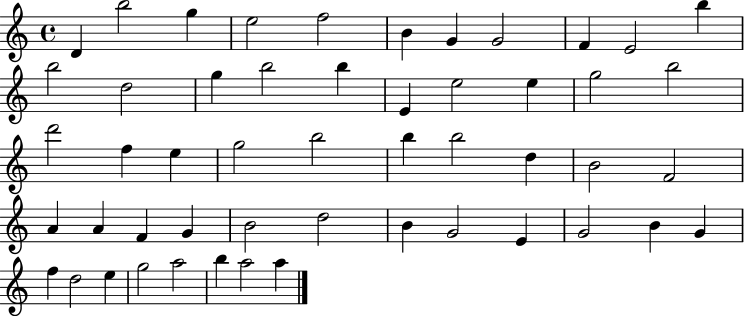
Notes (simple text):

D4/q B5/h G5/q E5/h F5/h B4/q G4/q G4/h F4/q E4/h B5/q B5/h D5/h G5/q B5/h B5/q E4/q E5/h E5/q G5/h B5/h D6/h F5/q E5/q G5/h B5/h B5/q B5/h D5/q B4/h F4/h A4/q A4/q F4/q G4/q B4/h D5/h B4/q G4/h E4/q G4/h B4/q G4/q F5/q D5/h E5/q G5/h A5/h B5/q A5/h A5/q